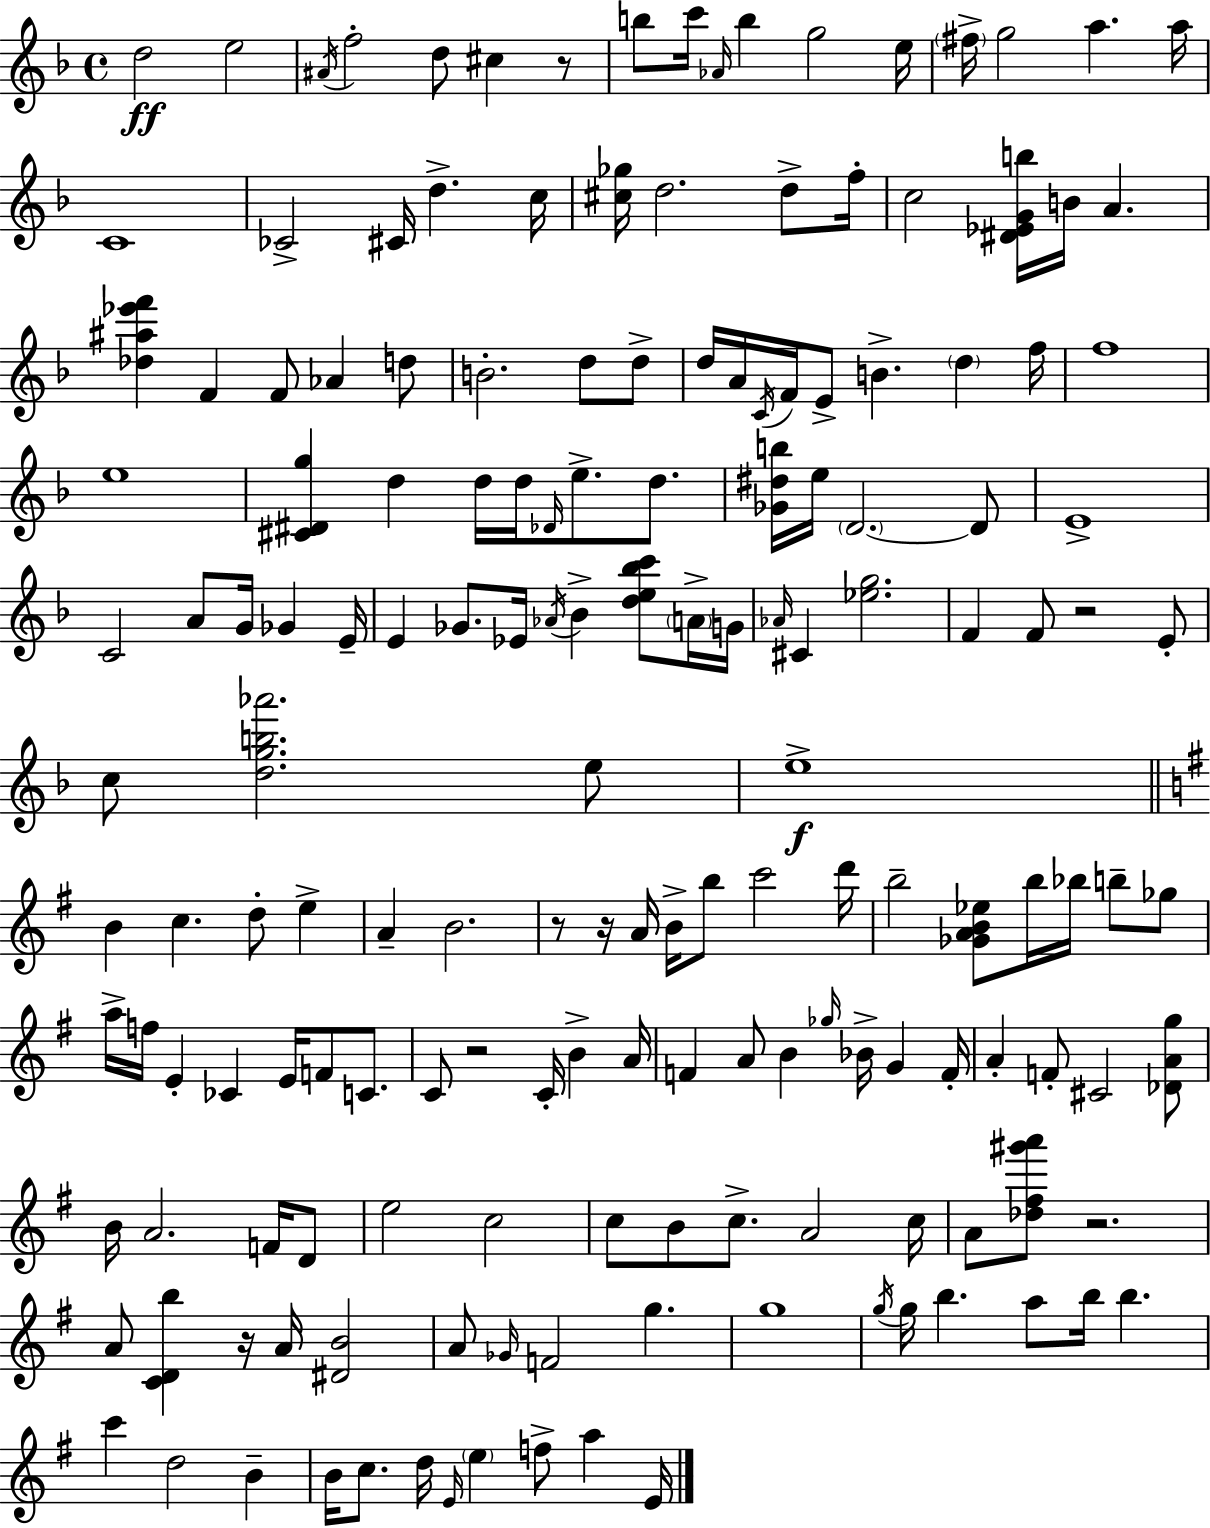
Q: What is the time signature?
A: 4/4